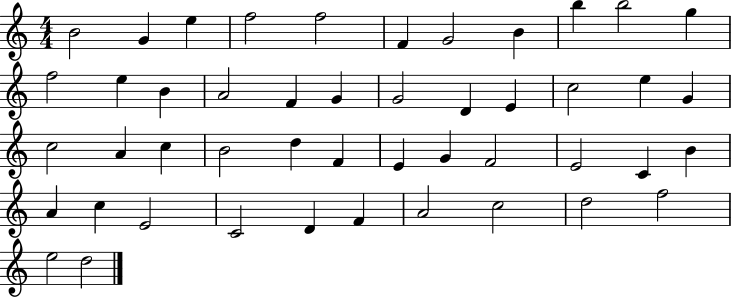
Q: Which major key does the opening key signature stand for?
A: C major